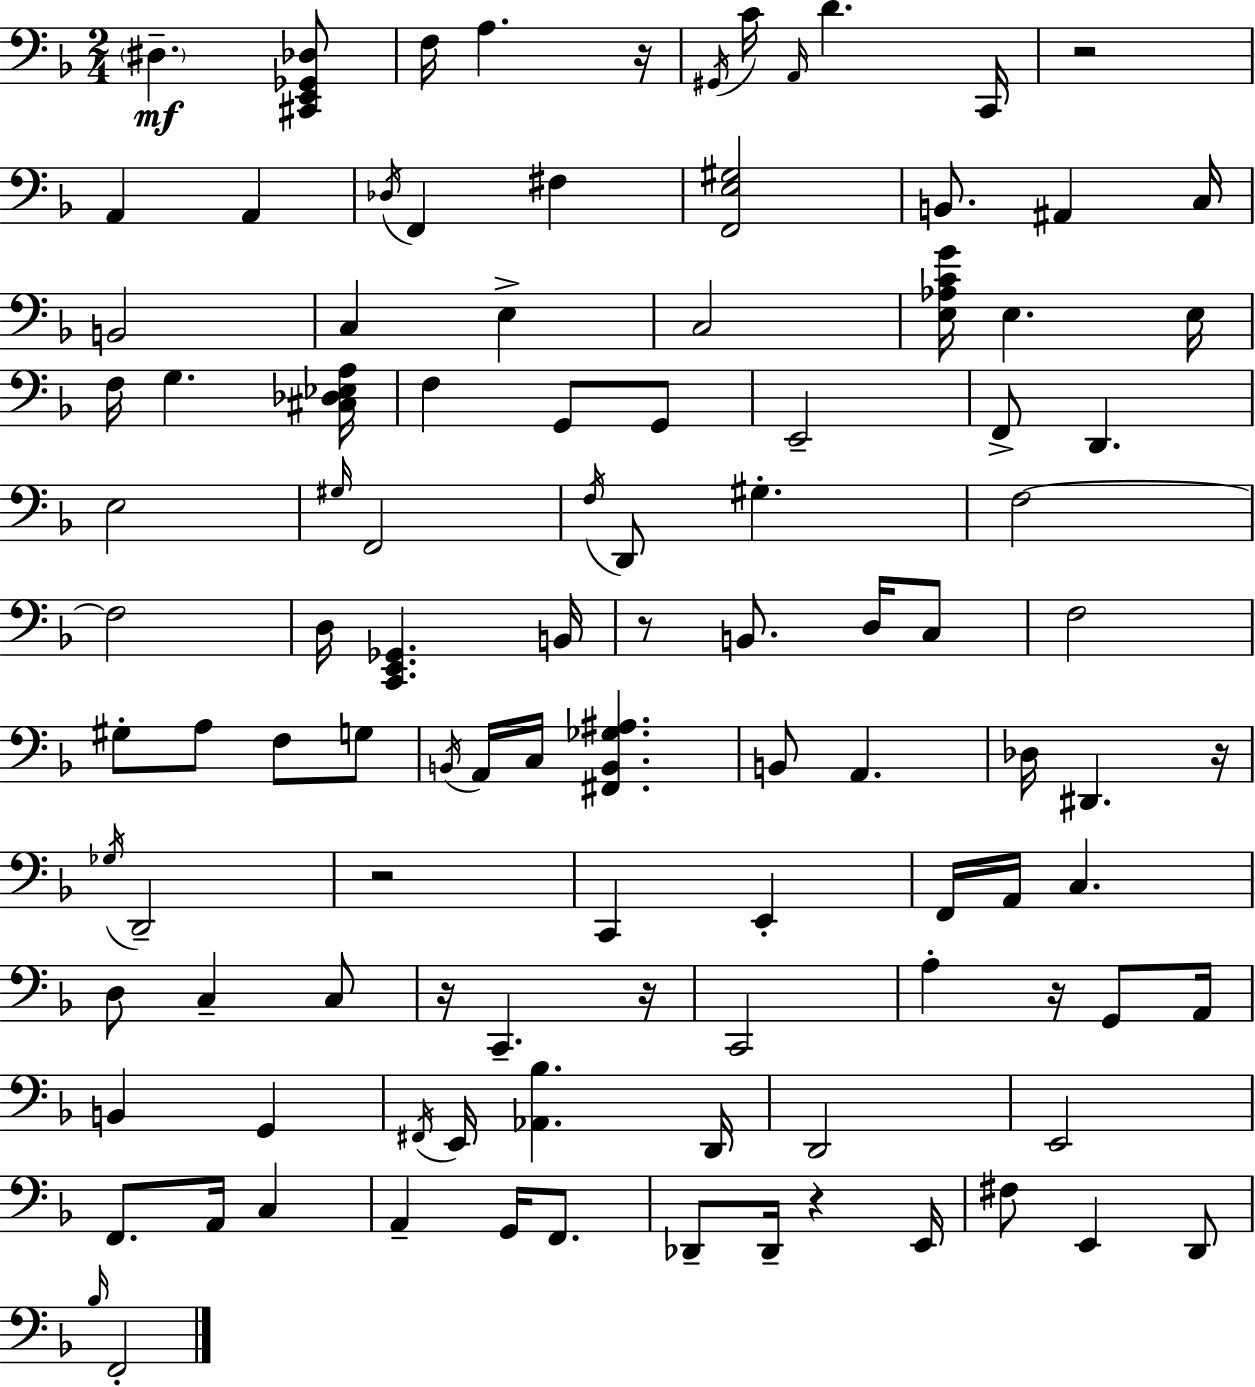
X:1
T:
M:2/4
L:1/8
K:F clef=bass
!mf!!tenuto!^D,3 [^C,,E,,_G,,_D,] | F,/2 A,3 z/2 | {/^G,,/2} C/2 {A,,/2} D3 C,,/2 | z4 |
A,,2 A,,2 | {/_D,/2} F,,2 ^F,2 | [F,,E,^G,]4 | =B,,3/2 ^A,,2 C,/2 |
=B,,4 | C,2 !accent!E,2 | C,4 | [E,_A,CG]/2 E,3 E,/2 |
F,/2 G,3 [^C,_D,_E,A,]/2 | F,2 G,, G,, | !tenuto!E,,4 | !accent!F,, D,,3 |
E,4 | {^G,/2} F,,4 | {/F,/2} D,, .^G,3 | F,4- |
F,4 | D,/2 [C,,E,,_G,,]3 =B,,/2 | z =B,,3/2 D,/2 C, | F,4 |
.^G, A, F, =G, | {/=B,,/2} A,,/2 C,/2 [^F,,=B,,_G,^A,]3 | =B,, A,,3 | _D,/2 ^D,,3 z/2 |
{/_G,/2} !tenuto!D,,4 | z4 | C,,2 .E,,2 | F,,/2 A,,/2 C,3 |
D, !tenuto!C,2 C, | z/2 !tenuto!C,,3 z/2 | C,,4 | .A,2 z/2 G,, A,,/2 |
=B,,2 G,,2 | {/^F,,/2} E,,/2 [_A,,B,]3 D,,/2 | D,,4 | E,,4 |
F,,3/2 A,,/2 C,2 | !tenuto!A,,2 G,,/2 F,,3/2 | !tenuto!_D,, !tenuto!_D,,/2 z2 E,,/2 | ^F, E,,2 D,, |
{B,/2} .F,,4 |]